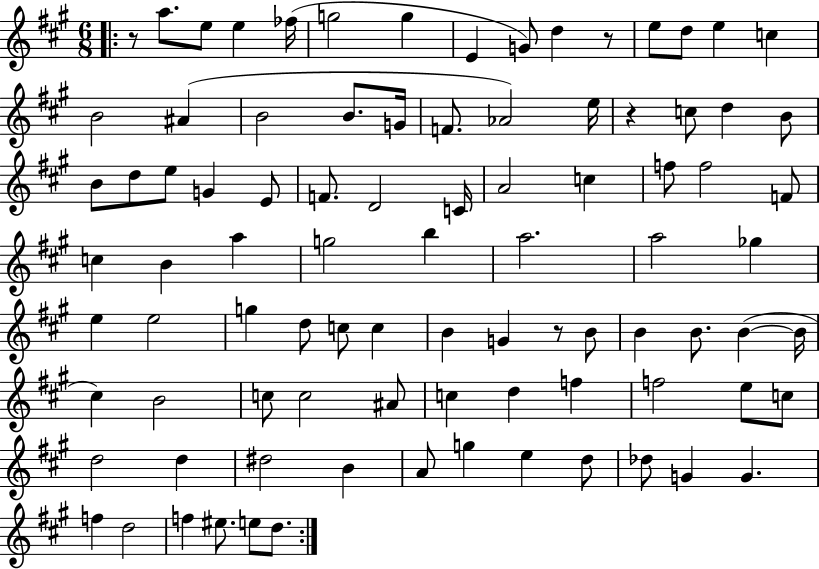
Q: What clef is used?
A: treble